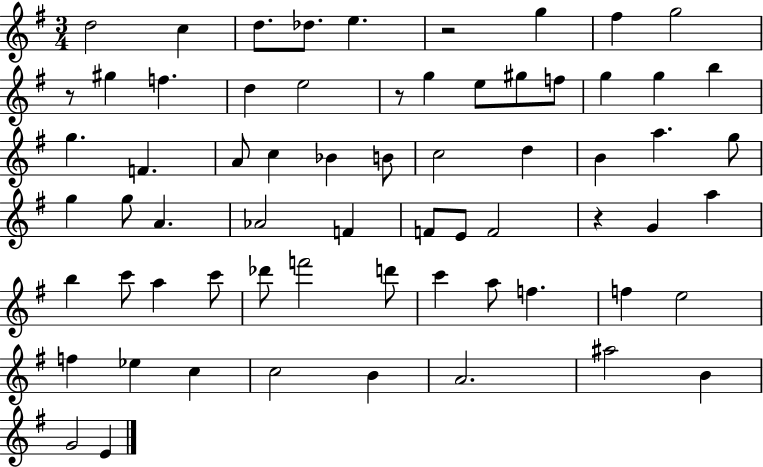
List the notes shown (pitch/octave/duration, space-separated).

D5/h C5/q D5/e. Db5/e. E5/q. R/h G5/q F#5/q G5/h R/e G#5/q F5/q. D5/q E5/h R/e G5/q E5/e G#5/e F5/e G5/q G5/q B5/q G5/q. F4/q. A4/e C5/q Bb4/q B4/e C5/h D5/q B4/q A5/q. G5/e G5/q G5/e A4/q. Ab4/h F4/q F4/e E4/e F4/h R/q G4/q A5/q B5/q C6/e A5/q C6/e Db6/e F6/h D6/e C6/q A5/e F5/q. F5/q E5/h F5/q Eb5/q C5/q C5/h B4/q A4/h. A#5/h B4/q G4/h E4/q